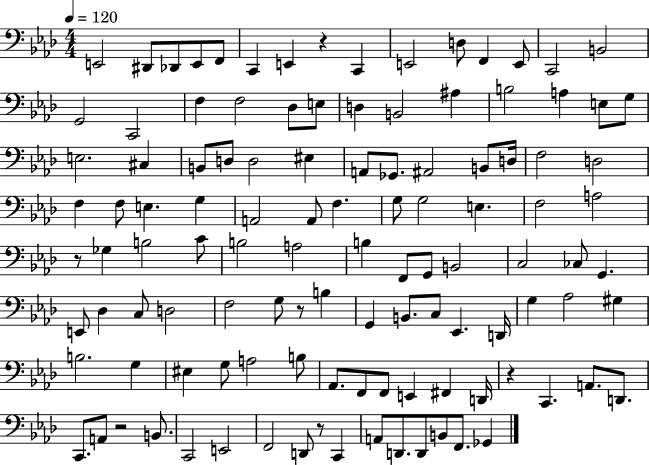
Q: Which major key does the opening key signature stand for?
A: Ab major